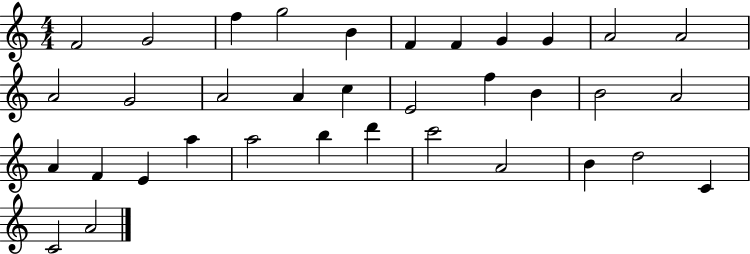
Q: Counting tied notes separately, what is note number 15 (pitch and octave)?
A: A4